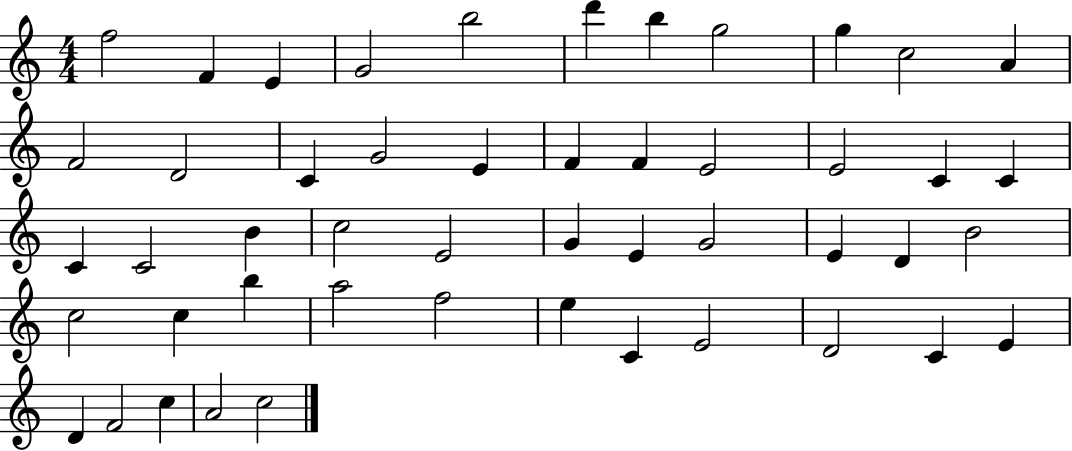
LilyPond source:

{
  \clef treble
  \numericTimeSignature
  \time 4/4
  \key c \major
  f''2 f'4 e'4 | g'2 b''2 | d'''4 b''4 g''2 | g''4 c''2 a'4 | \break f'2 d'2 | c'4 g'2 e'4 | f'4 f'4 e'2 | e'2 c'4 c'4 | \break c'4 c'2 b'4 | c''2 e'2 | g'4 e'4 g'2 | e'4 d'4 b'2 | \break c''2 c''4 b''4 | a''2 f''2 | e''4 c'4 e'2 | d'2 c'4 e'4 | \break d'4 f'2 c''4 | a'2 c''2 | \bar "|."
}